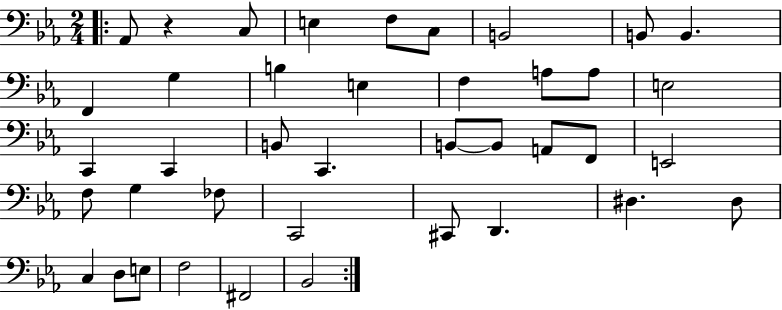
X:1
T:
M:2/4
L:1/8
K:Eb clef=bass
|: A,, z2 C, | =E,2 F, C, | =B,,4 | =B,, =B,,3 |
F,,2 G,2 | =B,2 =E,2 | F,2 =A, =A, | =E,4 |
C,,2 C,,2 | =B,, C,,3 | =B,,- =B,, =A,, F,, | =E,,4 |
F, G,2 _F, | C,,4 | ^C,, D,,3 | ^D,3 ^D, |
C,2 D, =E, | F,4 | ^F,,4 | B,,4 :|